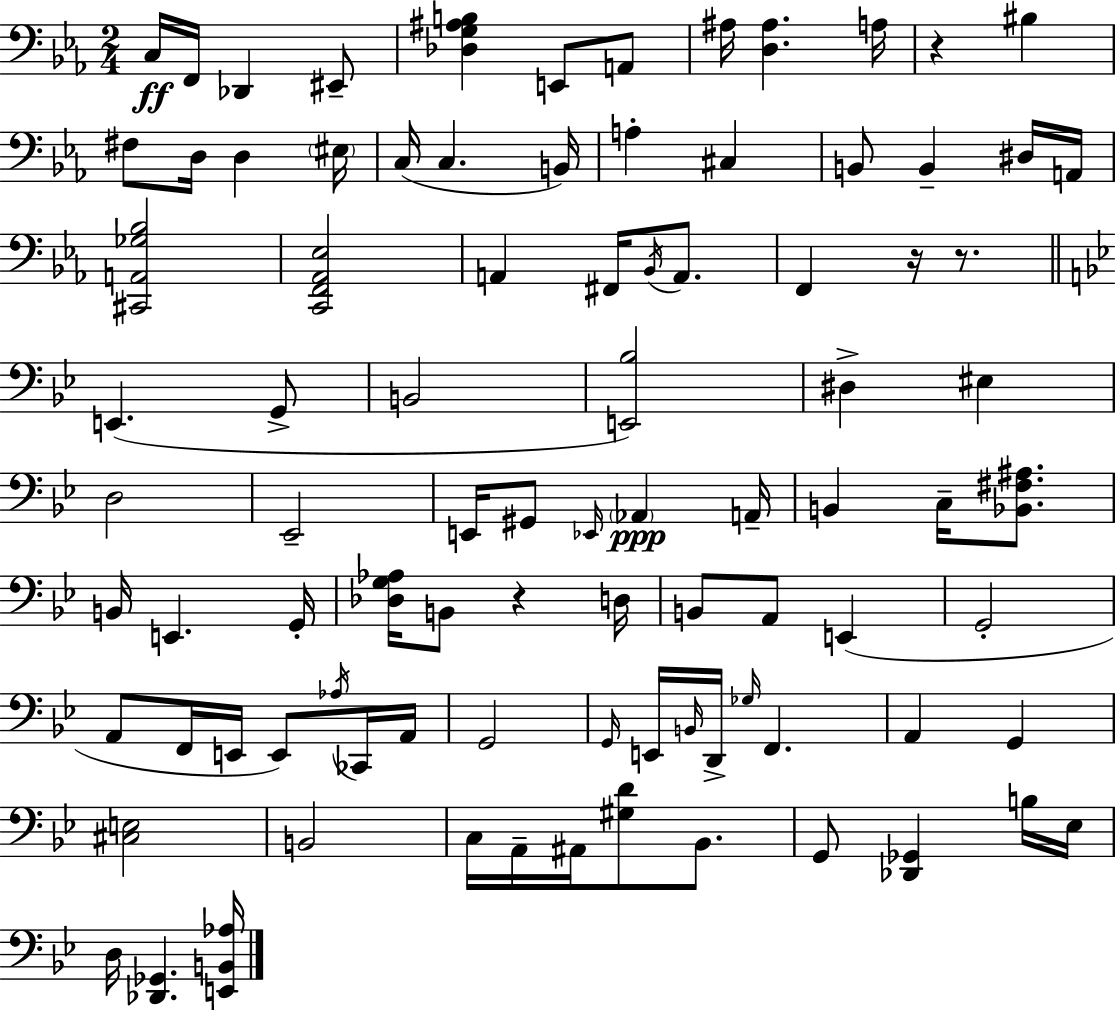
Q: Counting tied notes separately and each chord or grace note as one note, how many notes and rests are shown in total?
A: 91